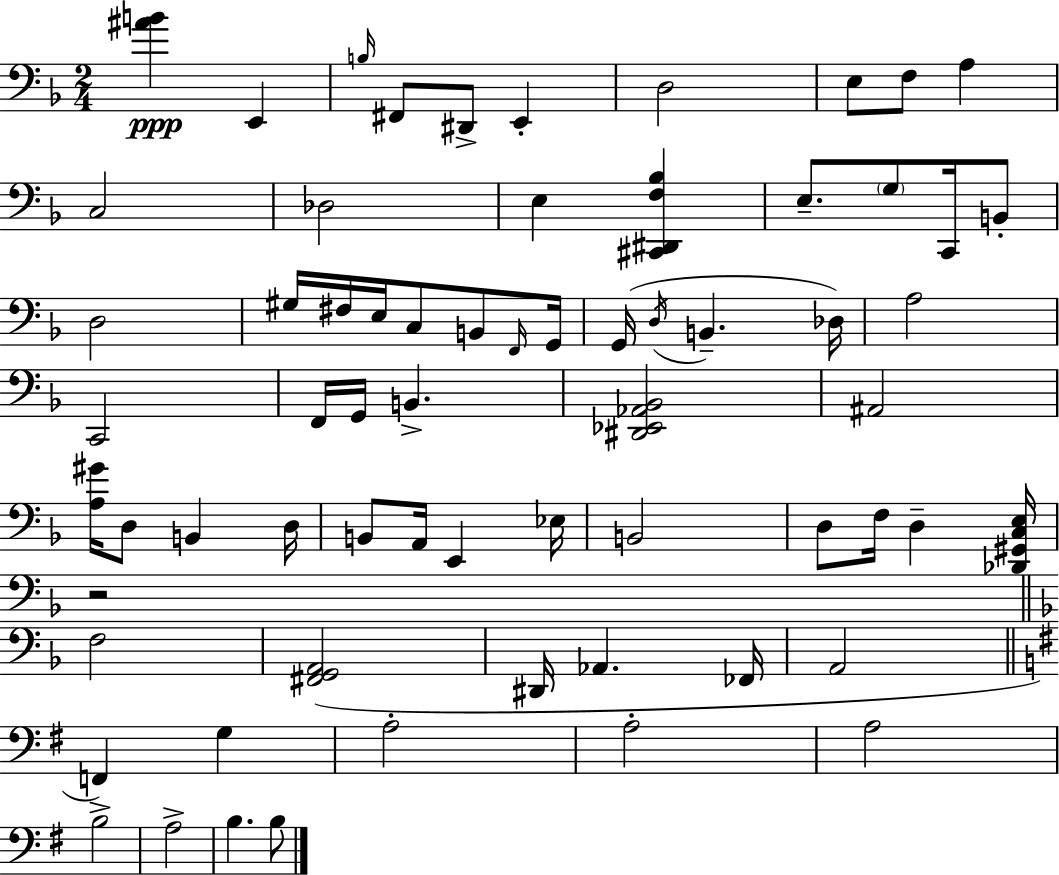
X:1
T:
M:2/4
L:1/8
K:Dm clef=bass
!ppp![^A=B]2 E,,2 | {=B,/2} ^F,, !accent!^D,, .E,,2 | D,4 | E, F, A,2 |
C,4 | _D,4 | E,2 [^C,,^D,,F,B,]2 | !tenuto!E,3/2 G, C,,/2 .=B,, |
D,4 | ^G,/2 ^F,/2 E,/2 C, =B,, {=F,,/2} =G,,/2 | (G,,/2 {/D,/2} !tenuto!=B,,3 _D,/2) | A,4 |
C,,4 | F,,/2 G,,/2 !accent!=B,,3 | [^D,,_E,,_A,,B,,]4 | ^A,,4 |
[A,^G]/2 D, =B,,2 D,/2 | =B,, A,,/2 E,,2 _E,/2 | =B,,4 | D, F,/2 !tenuto!D,2 [_D,,^G,,C,E,]/2 |
z4 ||
K:Dm clef=bass
F,4 | ([^F,,G,,A,,]4 | ^D,,/2 _A,,3 _F,,/2 | A,,4 ||
K:G clef=bass
=F,,2) G,2 | .A,4 | .A,4 | A,4 |
!accent!B,4 | !accent!A,4 | B,3 B, |]